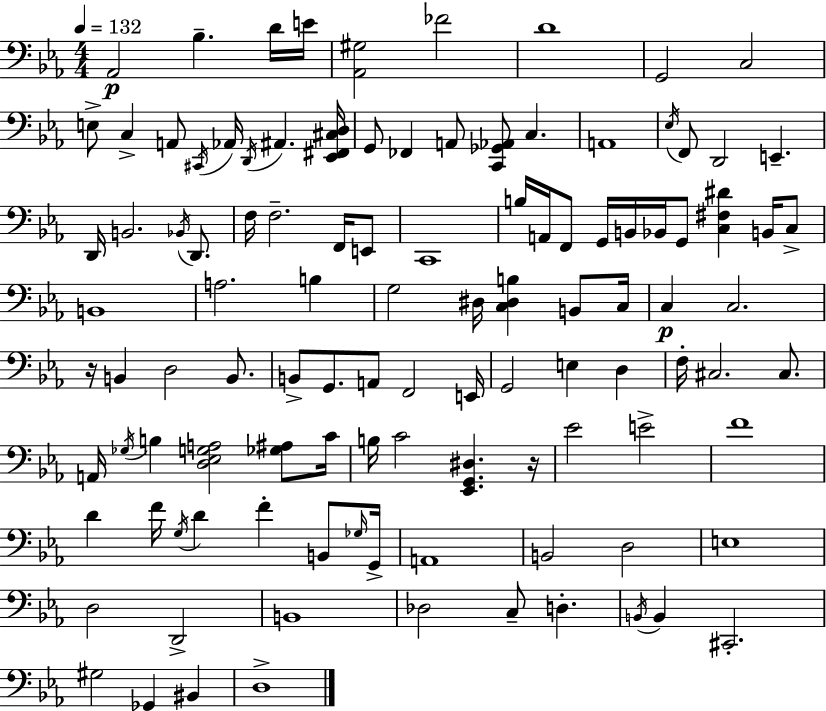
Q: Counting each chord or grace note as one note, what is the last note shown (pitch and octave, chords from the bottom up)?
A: D3